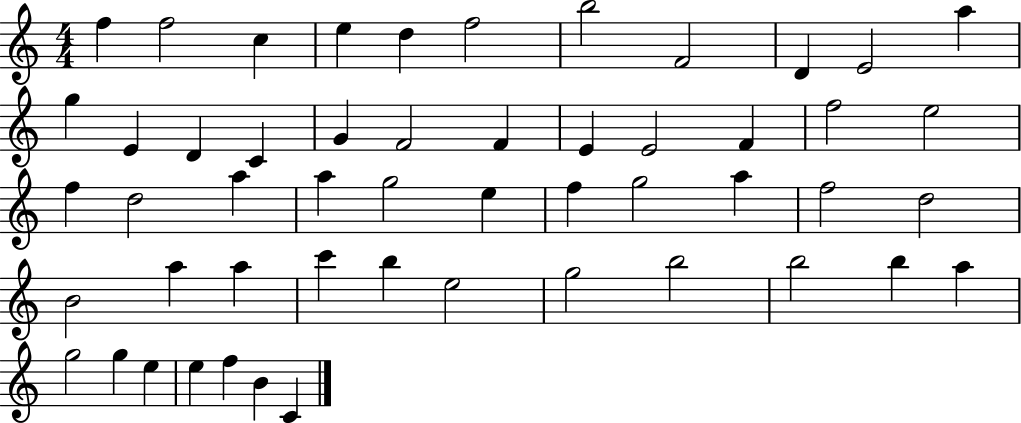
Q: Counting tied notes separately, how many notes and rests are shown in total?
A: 52